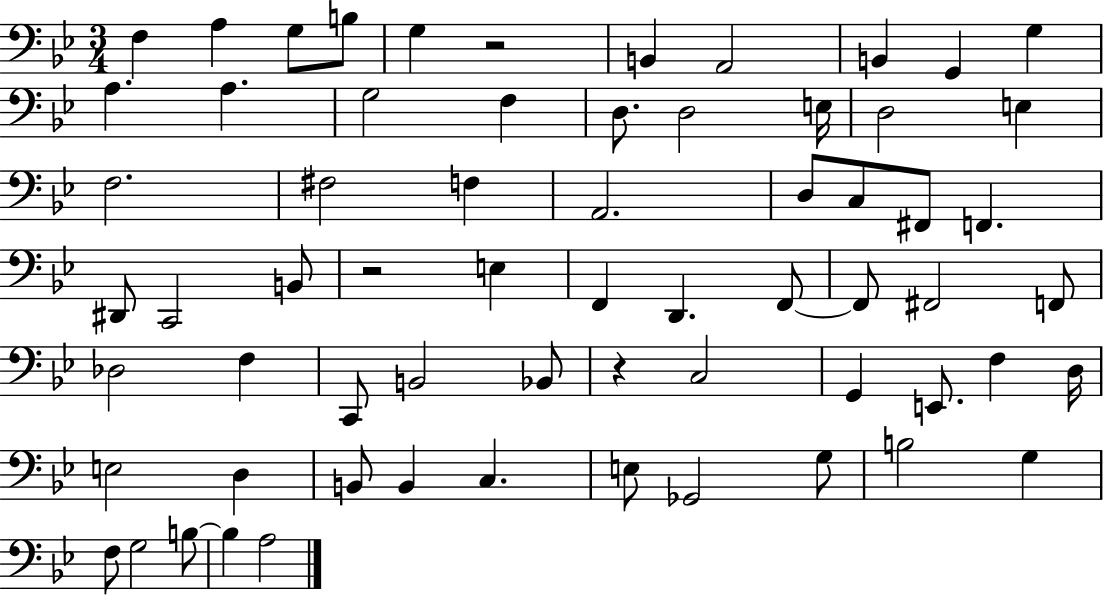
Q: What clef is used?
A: bass